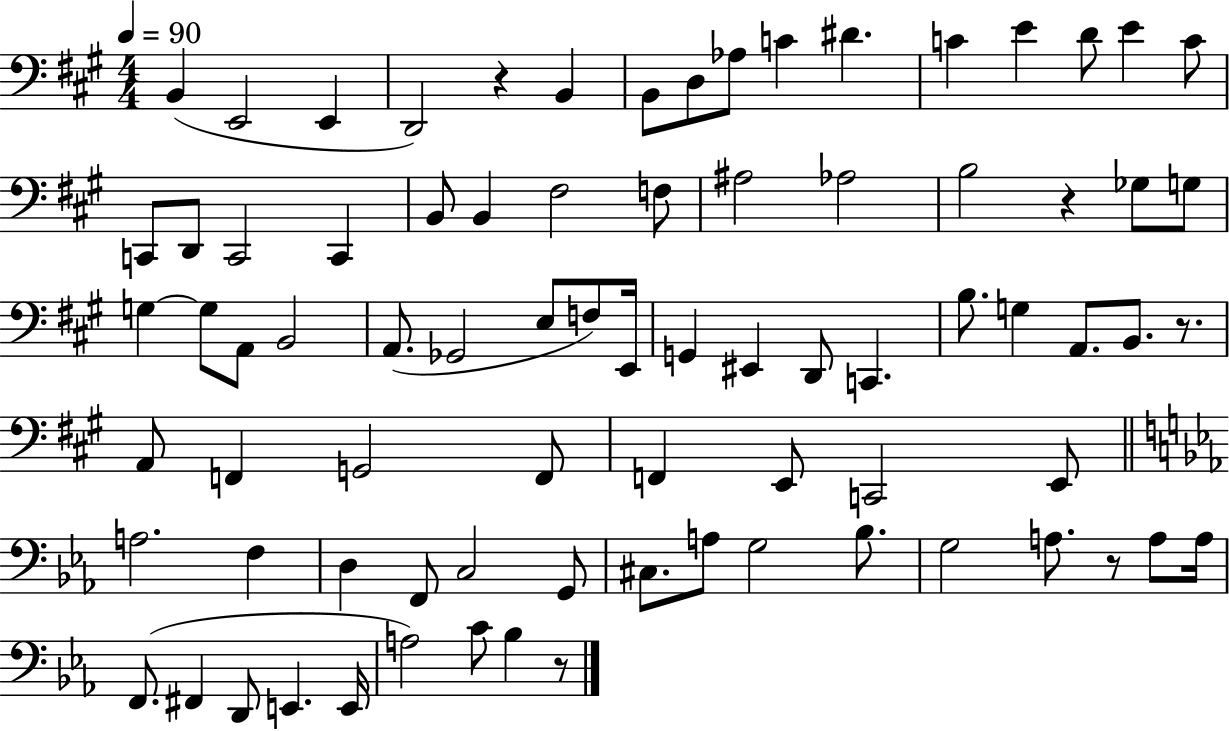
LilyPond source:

{
  \clef bass
  \numericTimeSignature
  \time 4/4
  \key a \major
  \tempo 4 = 90
  b,4( e,2 e,4 | d,2) r4 b,4 | b,8 d8 aes8 c'4 dis'4. | c'4 e'4 d'8 e'4 c'8 | \break c,8 d,8 c,2 c,4 | b,8 b,4 fis2 f8 | ais2 aes2 | b2 r4 ges8 g8 | \break g4~ g8 a,8 b,2 | a,8.( ges,2 e8 f8) e,16 | g,4 eis,4 d,8 c,4. | b8. g4 a,8. b,8. r8. | \break a,8 f,4 g,2 f,8 | f,4 e,8 c,2 e,8 | \bar "||" \break \key ees \major a2. f4 | d4 f,8 c2 g,8 | cis8. a8 g2 bes8. | g2 a8. r8 a8 a16 | \break f,8.( fis,4 d,8 e,4. e,16 | a2) c'8 bes4 r8 | \bar "|."
}